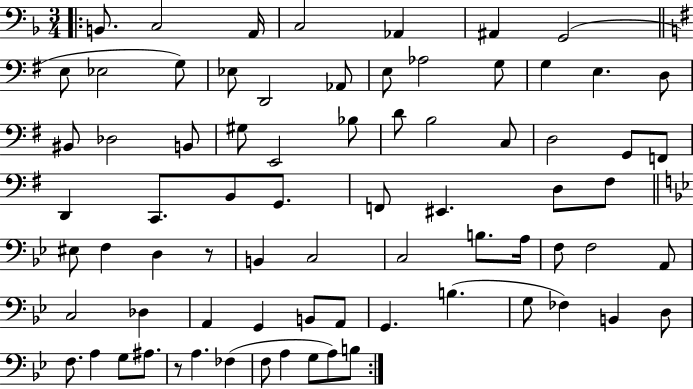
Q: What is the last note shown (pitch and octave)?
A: B3